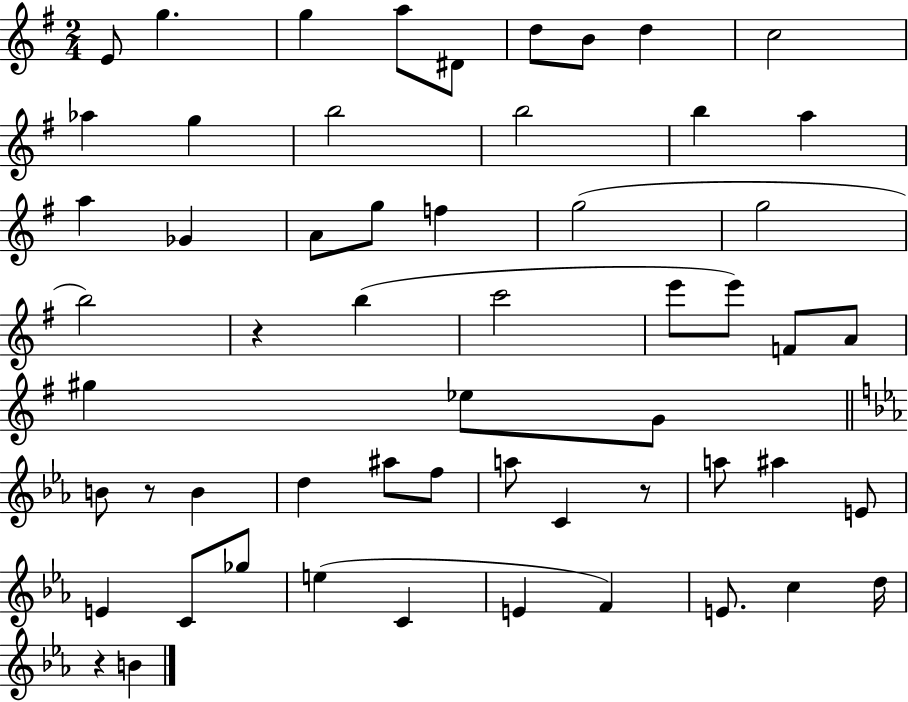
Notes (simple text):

E4/e G5/q. G5/q A5/e D#4/e D5/e B4/e D5/q C5/h Ab5/q G5/q B5/h B5/h B5/q A5/q A5/q Gb4/q A4/e G5/e F5/q G5/h G5/h B5/h R/q B5/q C6/h E6/e E6/e F4/e A4/e G#5/q Eb5/e G4/e B4/e R/e B4/q D5/q A#5/e F5/e A5/e C4/q R/e A5/e A#5/q E4/e E4/q C4/e Gb5/e E5/q C4/q E4/q F4/q E4/e. C5/q D5/s R/q B4/q